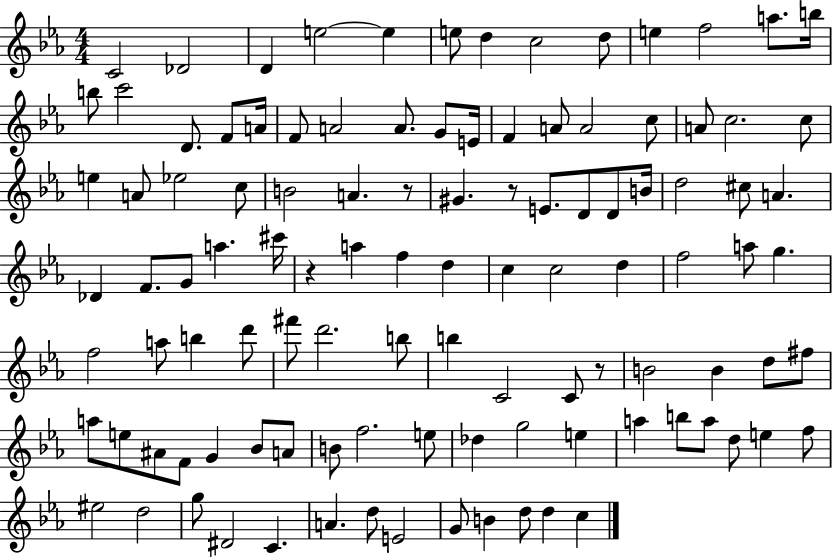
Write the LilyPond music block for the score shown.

{
  \clef treble
  \numericTimeSignature
  \time 4/4
  \key ees \major
  c'2 des'2 | d'4 e''2~ e''4 | e''8 d''4 c''2 d''8 | e''4 f''2 a''8. b''16 | \break b''8 c'''2 d'8. f'8 a'16 | f'8 a'2 a'8. g'8 e'16 | f'4 a'8 a'2 c''8 | a'8 c''2. c''8 | \break e''4 a'8 ees''2 c''8 | b'2 a'4. r8 | gis'4. r8 e'8. d'8 d'8 b'16 | d''2 cis''8 a'4. | \break des'4 f'8. g'8 a''4. cis'''16 | r4 a''4 f''4 d''4 | c''4 c''2 d''4 | f''2 a''8 g''4. | \break f''2 a''8 b''4 d'''8 | fis'''8 d'''2. b''8 | b''4 c'2 c'8 r8 | b'2 b'4 d''8 fis''8 | \break a''8 e''8 ais'8 f'8 g'4 bes'8 a'8 | b'8 f''2. e''8 | des''4 g''2 e''4 | a''4 b''8 a''8 d''8 e''4 f''8 | \break eis''2 d''2 | g''8 dis'2 c'4. | a'4. d''8 e'2 | g'8 b'4 d''8 d''4 c''4 | \break \bar "|."
}